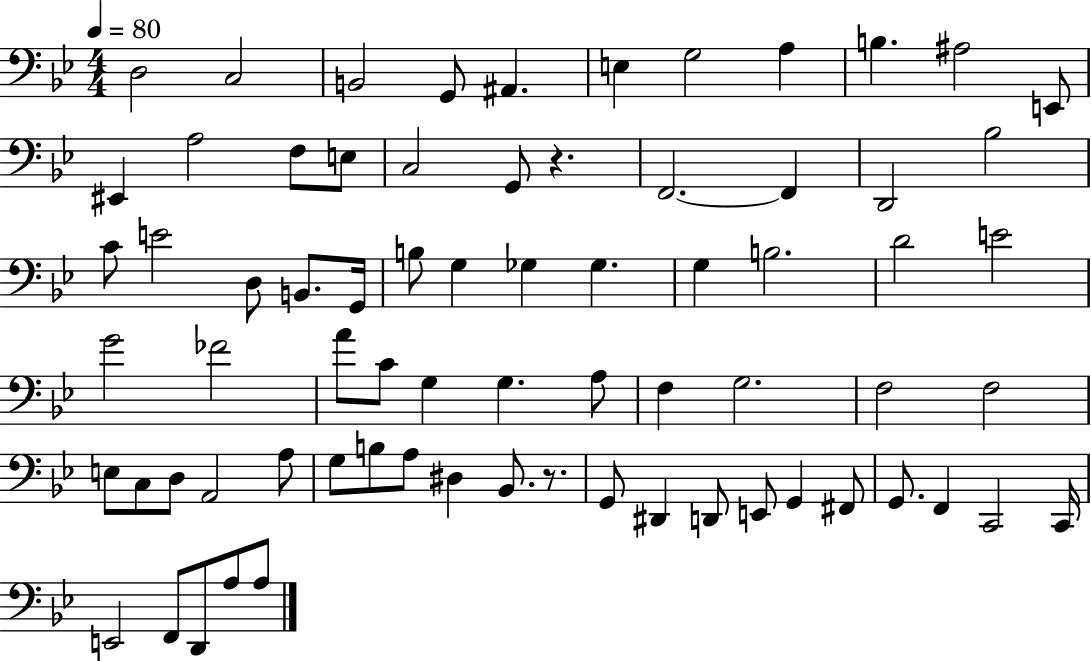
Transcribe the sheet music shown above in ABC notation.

X:1
T:
M:4/4
L:1/8
Q:1/4=80
K:Bb clef=bass
D,4 C,4 | =B,,4 G,, ^A,,3 | =E,2 G,4 A,2 | =B,3 ^A,4 =E,, |
^E,,2 A,4 F, =E, | C,4 G,, z3 | F,,6- F,,2 | D,,4 B,4 |
C =E4 D, =B,,3/2 G,,/2 | =B, G,2 _G,2 _G,3 | G,2 =B,6 | D4 =E4 |
G4 _F4 | A C G,2 G,3 A, | F,2 G,6 | F,4 F,4 |
=E, C, D, A,,4 A, | G, =B, A, ^D,2 _B,,3/2 z3/2 | G,, ^D,,2 =D,, =E,, G,,2 ^F,, | G,,3/2 F,,2 C,,4 C,,/2 |
=E,,4 F,, D,, A, A, |]